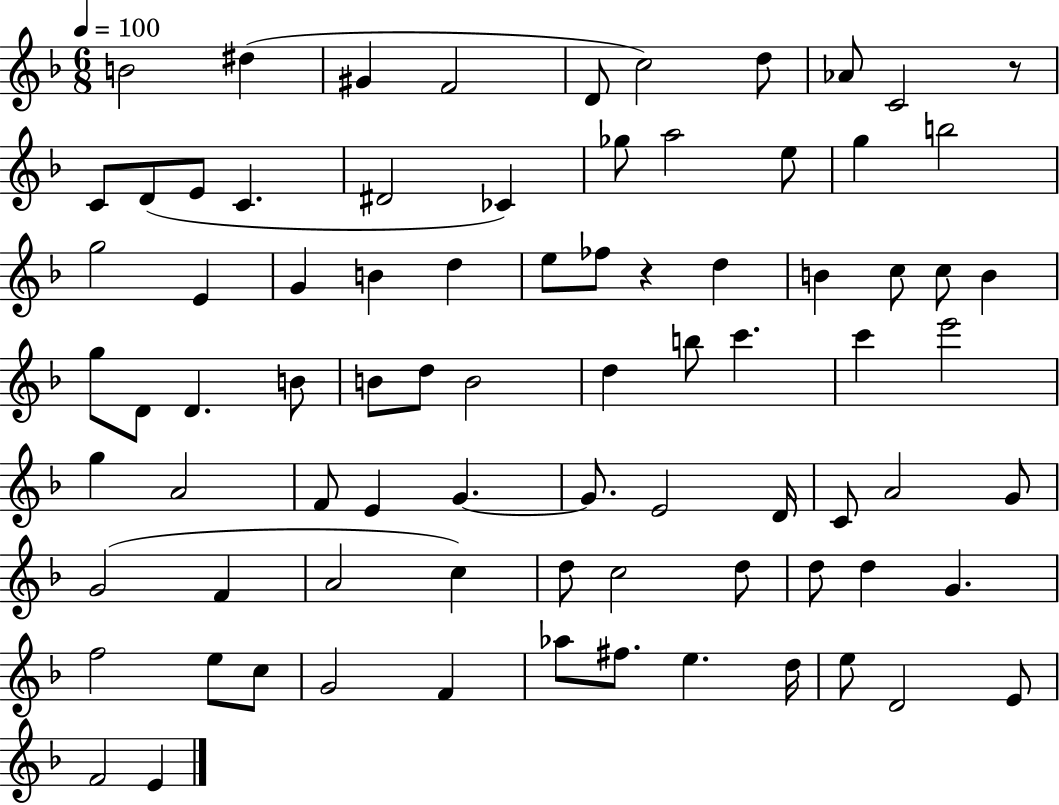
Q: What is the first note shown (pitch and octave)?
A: B4